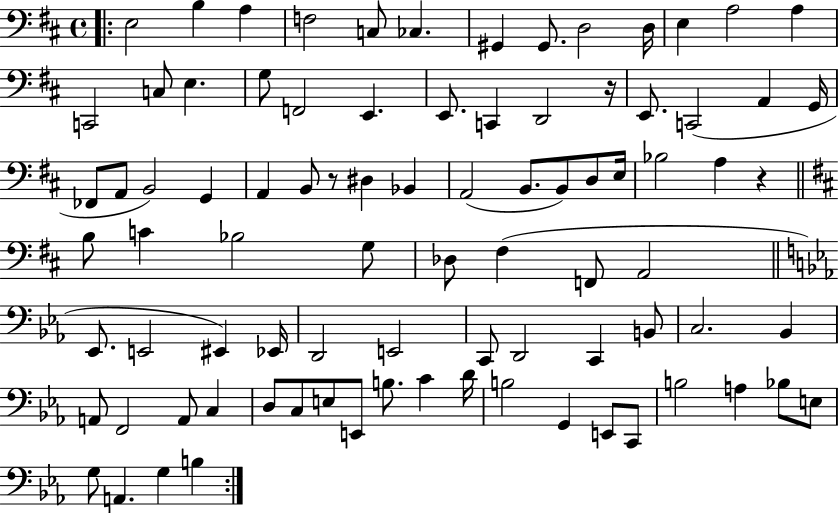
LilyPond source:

{
  \clef bass
  \time 4/4
  \defaultTimeSignature
  \key d \major
  \repeat volta 2 { \bar ".|:" e2 b4 a4 | f2 c8 ces4. | gis,4 gis,8. d2 d16 | e4 a2 a4 | \break c,2 c8 e4. | g8 f,2 e,4. | e,8. c,4 d,2 r16 | e,8. c,2( a,4 g,16 | \break fes,8 a,8 b,2) g,4 | a,4 b,8 r8 dis4 bes,4 | a,2( b,8. b,8) d8 e16 | bes2 a4 r4 | \break \bar "||" \break \key d \major b8 c'4 bes2 g8 | des8 fis4( f,8 a,2 | \bar "||" \break \key ees \major ees,8. e,2 eis,4) ees,16 | d,2 e,2 | c,8 d,2 c,4 b,8 | c2. bes,4 | \break a,8 f,2 a,8 c4 | d8 c8 e8 e,8 b8. c'4 d'16 | b2 g,4 e,8 c,8 | b2 a4 bes8 e8 | \break g8 a,4. g4 b4 | }
}